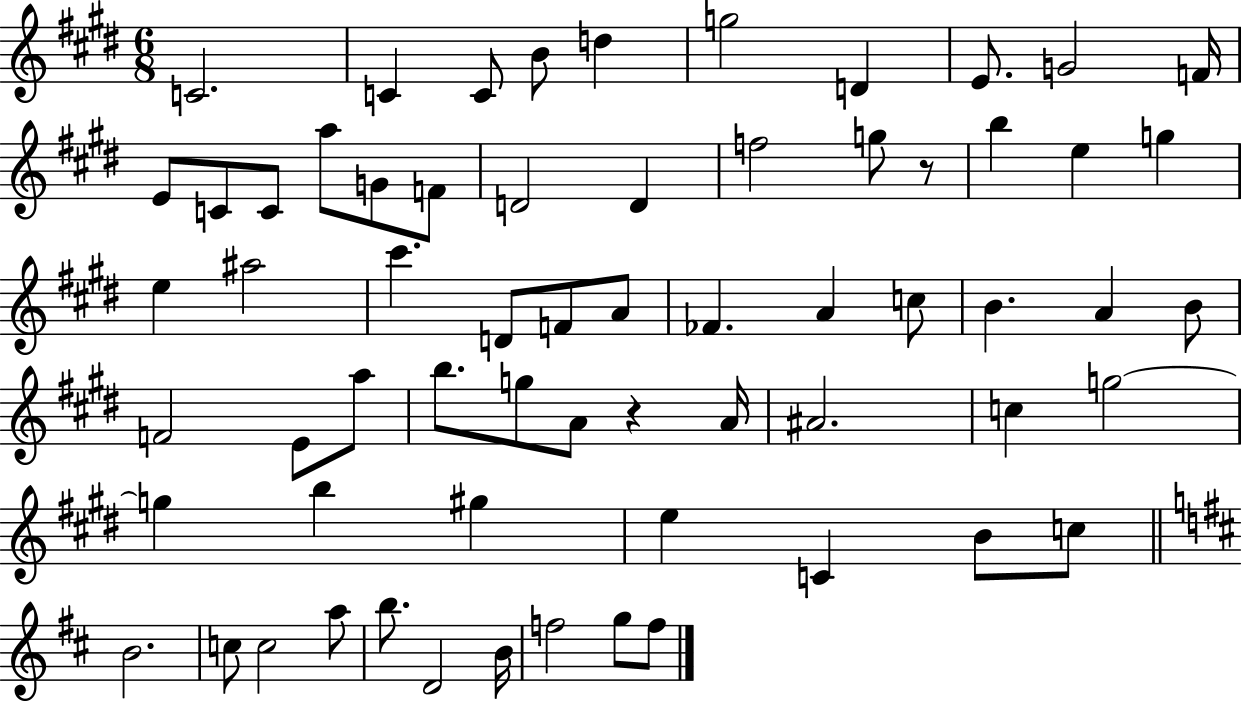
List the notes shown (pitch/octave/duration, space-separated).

C4/h. C4/q C4/e B4/e D5/q G5/h D4/q E4/e. G4/h F4/s E4/e C4/e C4/e A5/e G4/e F4/e D4/h D4/q F5/h G5/e R/e B5/q E5/q G5/q E5/q A#5/h C#6/q. D4/e F4/e A4/e Fb4/q. A4/q C5/e B4/q. A4/q B4/e F4/h E4/e A5/e B5/e. G5/e A4/e R/q A4/s A#4/h. C5/q G5/h G5/q B5/q G#5/q E5/q C4/q B4/e C5/e B4/h. C5/e C5/h A5/e B5/e. D4/h B4/s F5/h G5/e F5/e